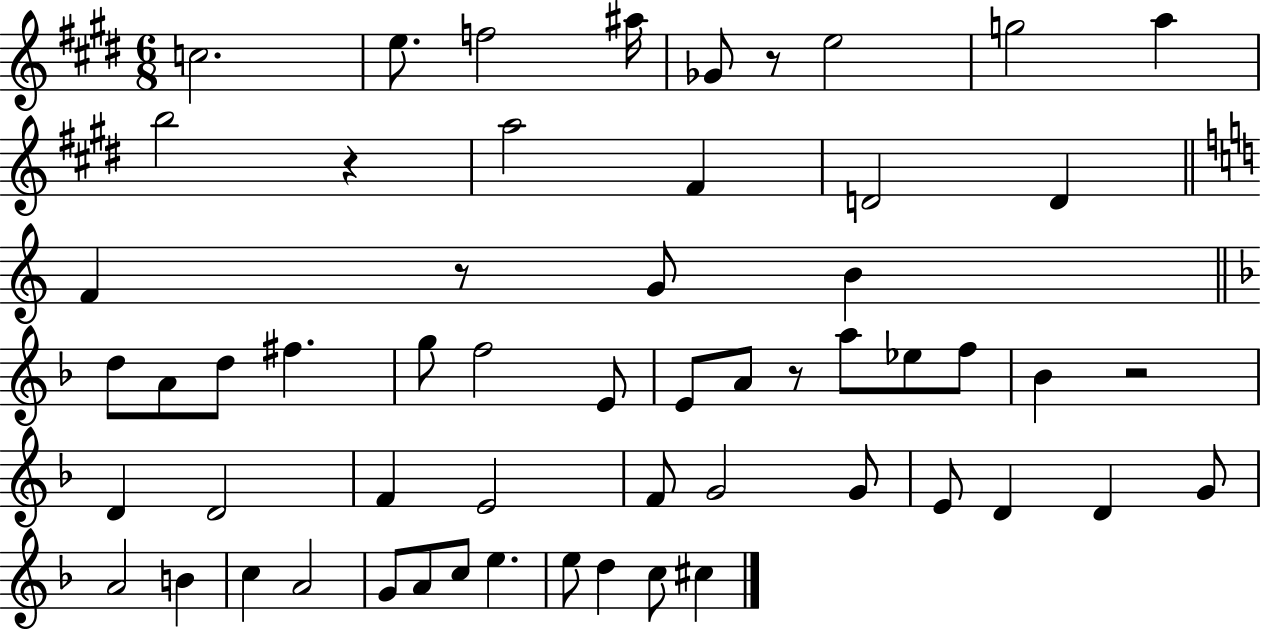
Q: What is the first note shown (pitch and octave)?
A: C5